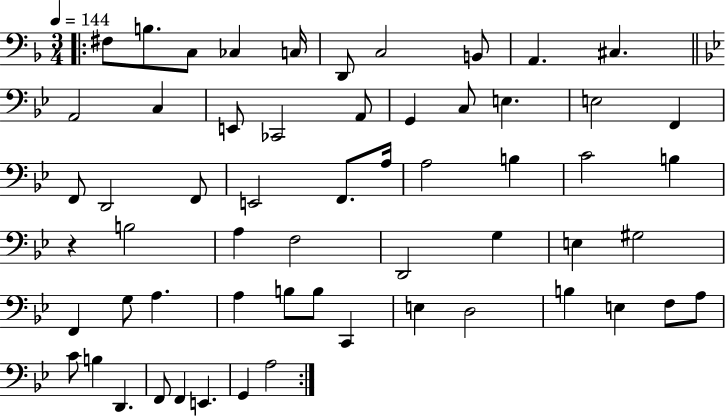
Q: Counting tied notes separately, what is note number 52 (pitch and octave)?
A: B3